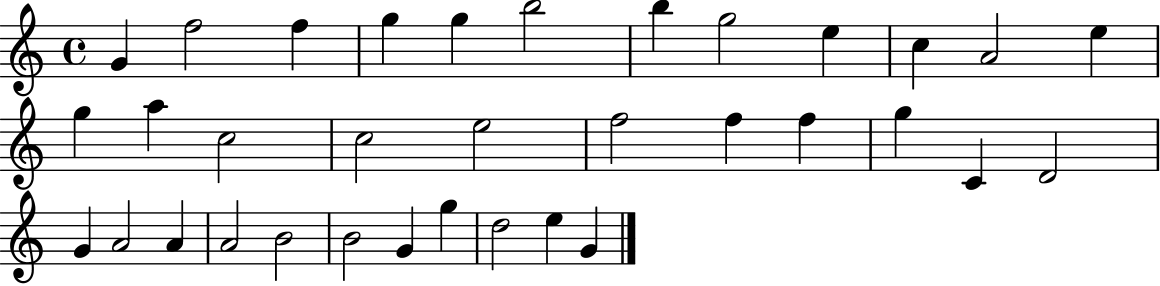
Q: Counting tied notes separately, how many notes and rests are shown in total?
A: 34